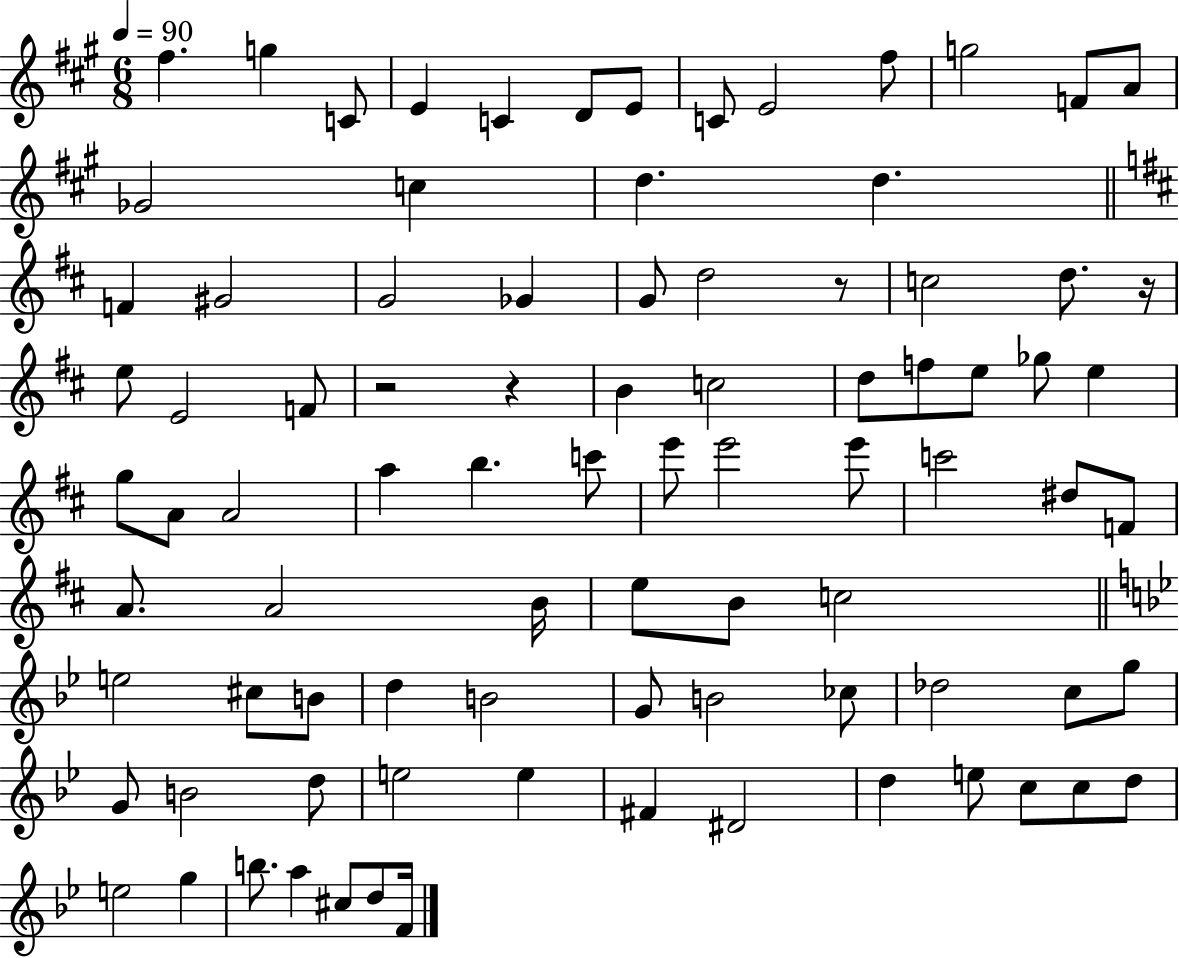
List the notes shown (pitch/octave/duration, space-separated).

F#5/q. G5/q C4/e E4/q C4/q D4/e E4/e C4/e E4/h F#5/e G5/h F4/e A4/e Gb4/h C5/q D5/q. D5/q. F4/q G#4/h G4/h Gb4/q G4/e D5/h R/e C5/h D5/e. R/s E5/e E4/h F4/e R/h R/q B4/q C5/h D5/e F5/e E5/e Gb5/e E5/q G5/e A4/e A4/h A5/q B5/q. C6/e E6/e E6/h E6/e C6/h D#5/e F4/e A4/e. A4/h B4/s E5/e B4/e C5/h E5/h C#5/e B4/e D5/q B4/h G4/e B4/h Cb5/e Db5/h C5/e G5/e G4/e B4/h D5/e E5/h E5/q F#4/q D#4/h D5/q E5/e C5/e C5/e D5/e E5/h G5/q B5/e. A5/q C#5/e D5/e F4/s